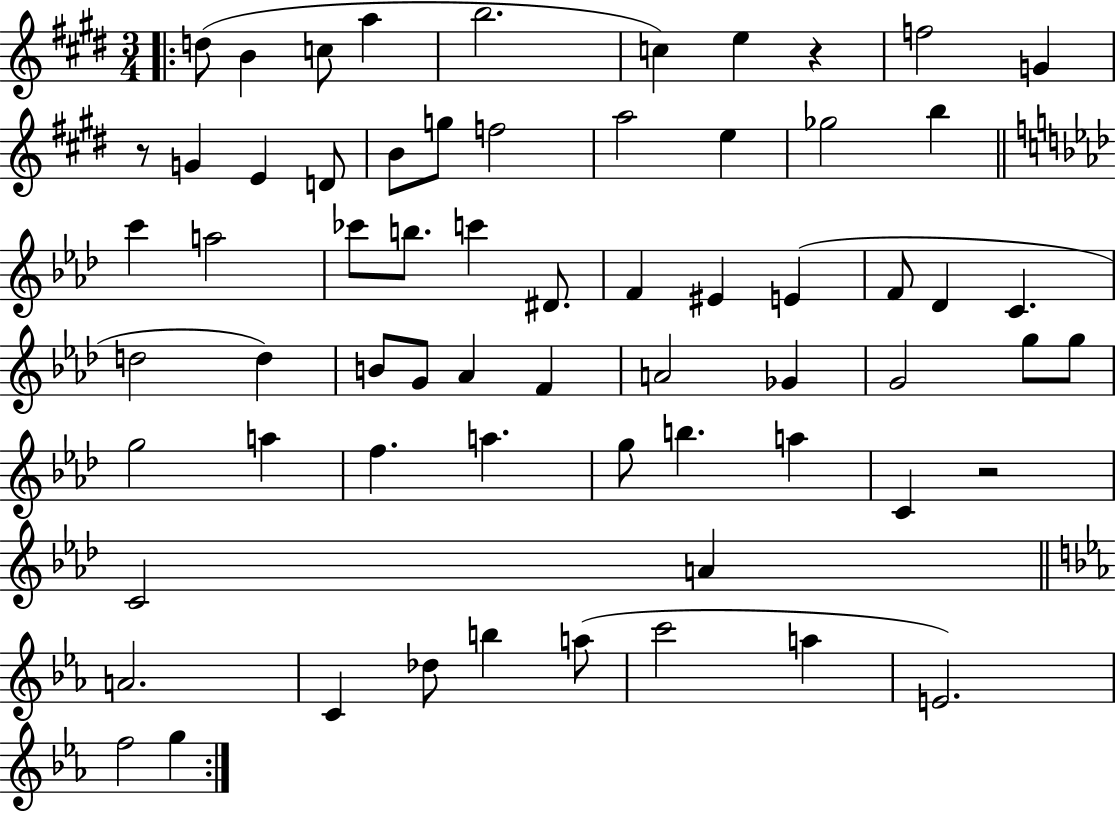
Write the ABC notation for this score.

X:1
T:
M:3/4
L:1/8
K:E
|: (=d B2 =c a2 | b6 | =c2) e2 z2 | =f4 =G2 |
z =G2 E2 =D | B =g =f4 | a4 e2 | _g4 b2 ||
K:Ab
c'2 =a4 | _c' =b3/2 =c'2 ^D3/2 | F2 ^E2 (=E2 | F D2 C3 |
=d4 =d2) | =B G A2 F2 | =A4 _G2 | G4 g g |
g4 =a2 | f3 =a3 | g =b3 =a2 | C2 z4 |
C4 =A2 ||
K:Eb
=A6 | C2 _d =b2 (=a | c'4 =a2 | =E6) |
f4 g2 :|